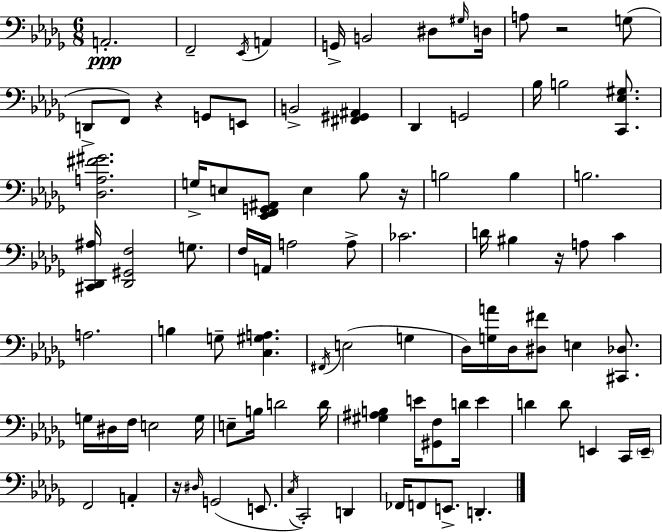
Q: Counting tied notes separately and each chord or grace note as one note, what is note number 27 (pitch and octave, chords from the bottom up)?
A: E3